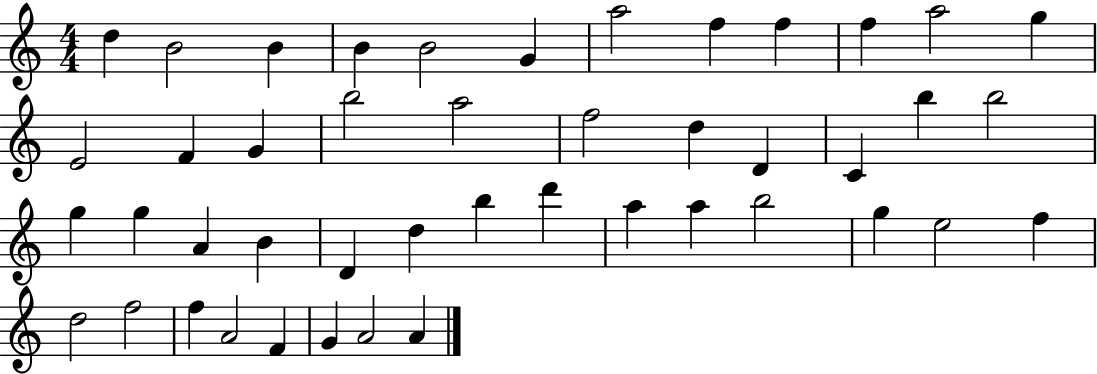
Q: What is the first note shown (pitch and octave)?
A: D5